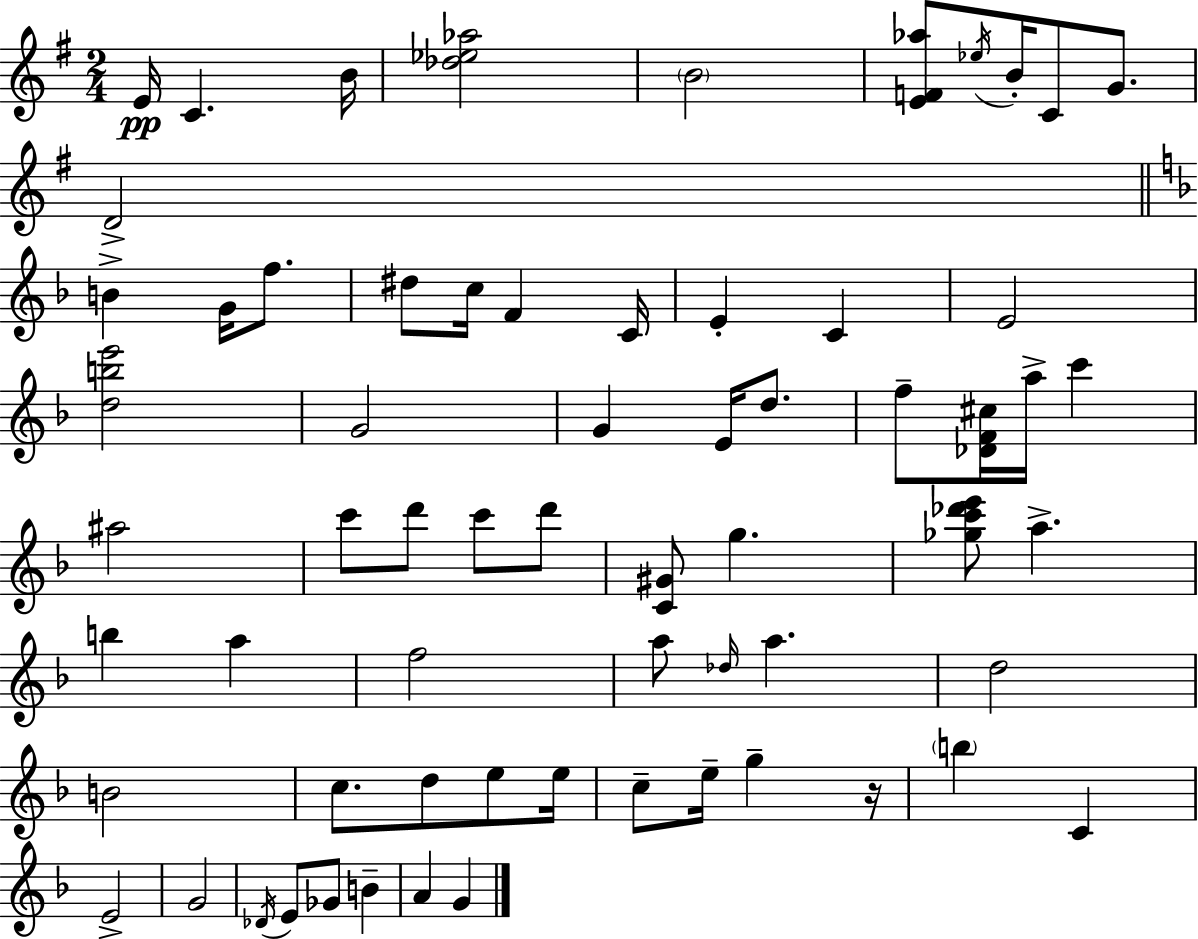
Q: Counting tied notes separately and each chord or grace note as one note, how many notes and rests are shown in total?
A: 65